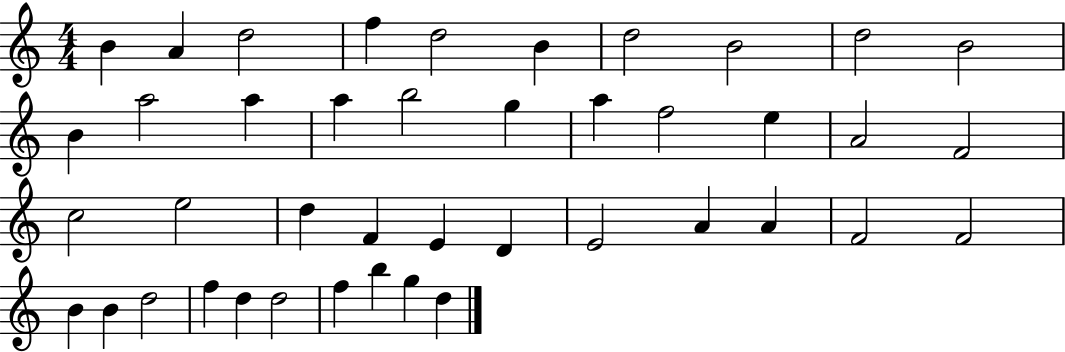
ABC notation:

X:1
T:
M:4/4
L:1/8
K:C
B2 A2 d4 | f2 d4 B2 | d4 B4 | d4 B4 |
B2 a4 a2 | a2 b4 g2 | a2 f4 e2 | A4 F4 |
c4 e4 | d2 F2 E2 D2 | E4 A2 A2 | F4 F4 |
B2 B2 d4 | f2 d2 d4 | f2 b2 g2 d2 |]